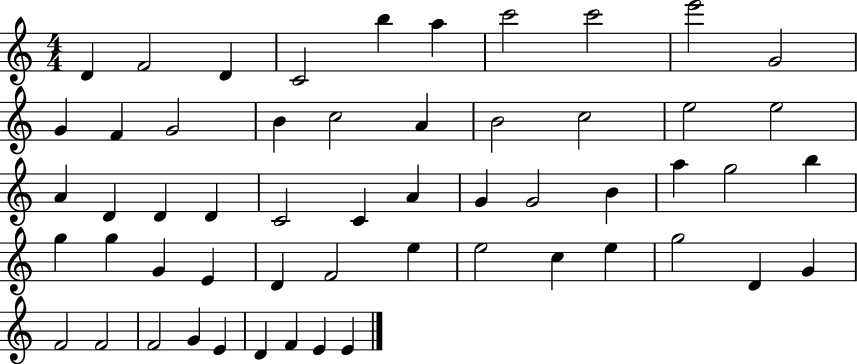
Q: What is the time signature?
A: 4/4